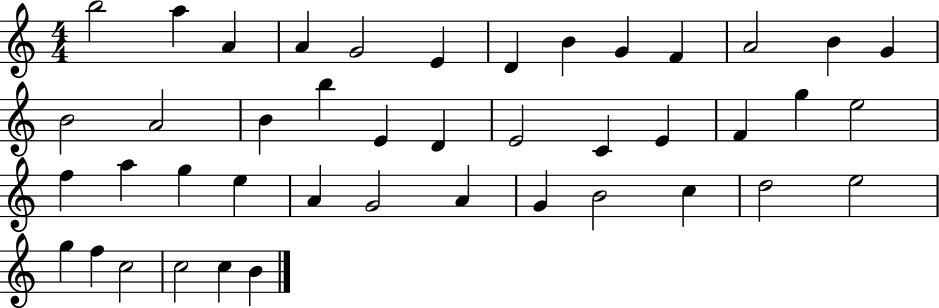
X:1
T:
M:4/4
L:1/8
K:C
b4 a2 A2 | A2 G4 E2 | D2 B2 G2 F2 | A4 B2 G2 |
B4 A4 | B2 b2 E2 D2 | E4 C2 E2 | F2 g2 e4 |
f2 a2 g2 e2 | A2 G4 A2 | G2 B4 c2 | d4 e4 |
g2 f2 c4 | c4 c2 B2 |]